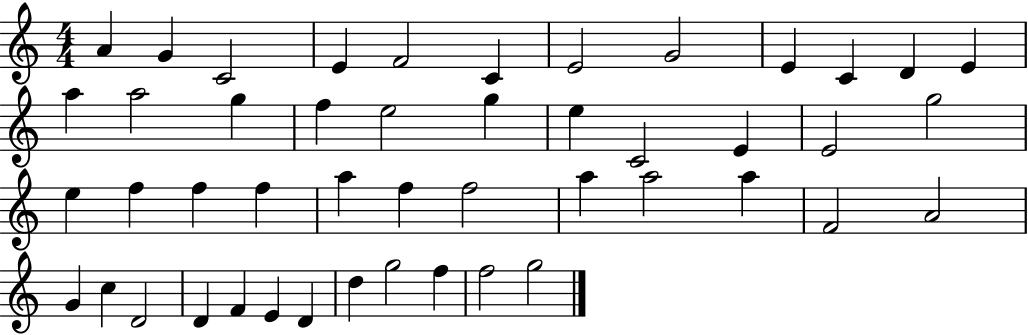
{
  \clef treble
  \numericTimeSignature
  \time 4/4
  \key c \major
  a'4 g'4 c'2 | e'4 f'2 c'4 | e'2 g'2 | e'4 c'4 d'4 e'4 | \break a''4 a''2 g''4 | f''4 e''2 g''4 | e''4 c'2 e'4 | e'2 g''2 | \break e''4 f''4 f''4 f''4 | a''4 f''4 f''2 | a''4 a''2 a''4 | f'2 a'2 | \break g'4 c''4 d'2 | d'4 f'4 e'4 d'4 | d''4 g''2 f''4 | f''2 g''2 | \break \bar "|."
}